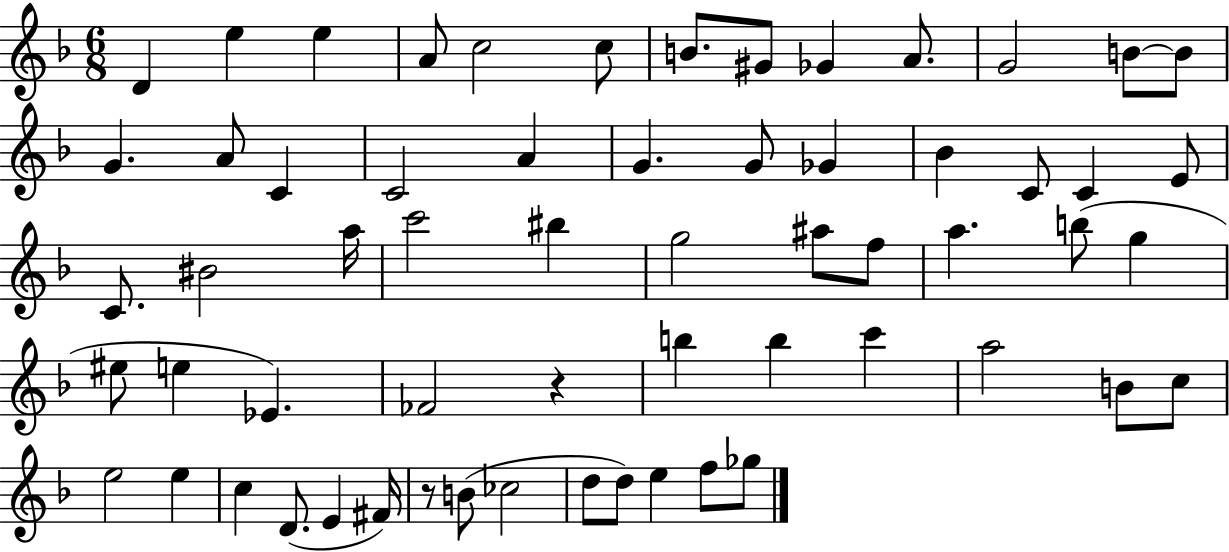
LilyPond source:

{
  \clef treble
  \numericTimeSignature
  \time 6/8
  \key f \major
  d'4 e''4 e''4 | a'8 c''2 c''8 | b'8. gis'8 ges'4 a'8. | g'2 b'8~ b'8 | \break g'4. a'8 c'4 | c'2 a'4 | g'4. g'8 ges'4 | bes'4 c'8 c'4 e'8 | \break c'8. bis'2 a''16 | c'''2 bis''4 | g''2 ais''8 f''8 | a''4. b''8( g''4 | \break eis''8 e''4 ees'4.) | fes'2 r4 | b''4 b''4 c'''4 | a''2 b'8 c''8 | \break e''2 e''4 | c''4 d'8.( e'4 fis'16) | r8 b'8( ces''2 | d''8 d''8) e''4 f''8 ges''8 | \break \bar "|."
}